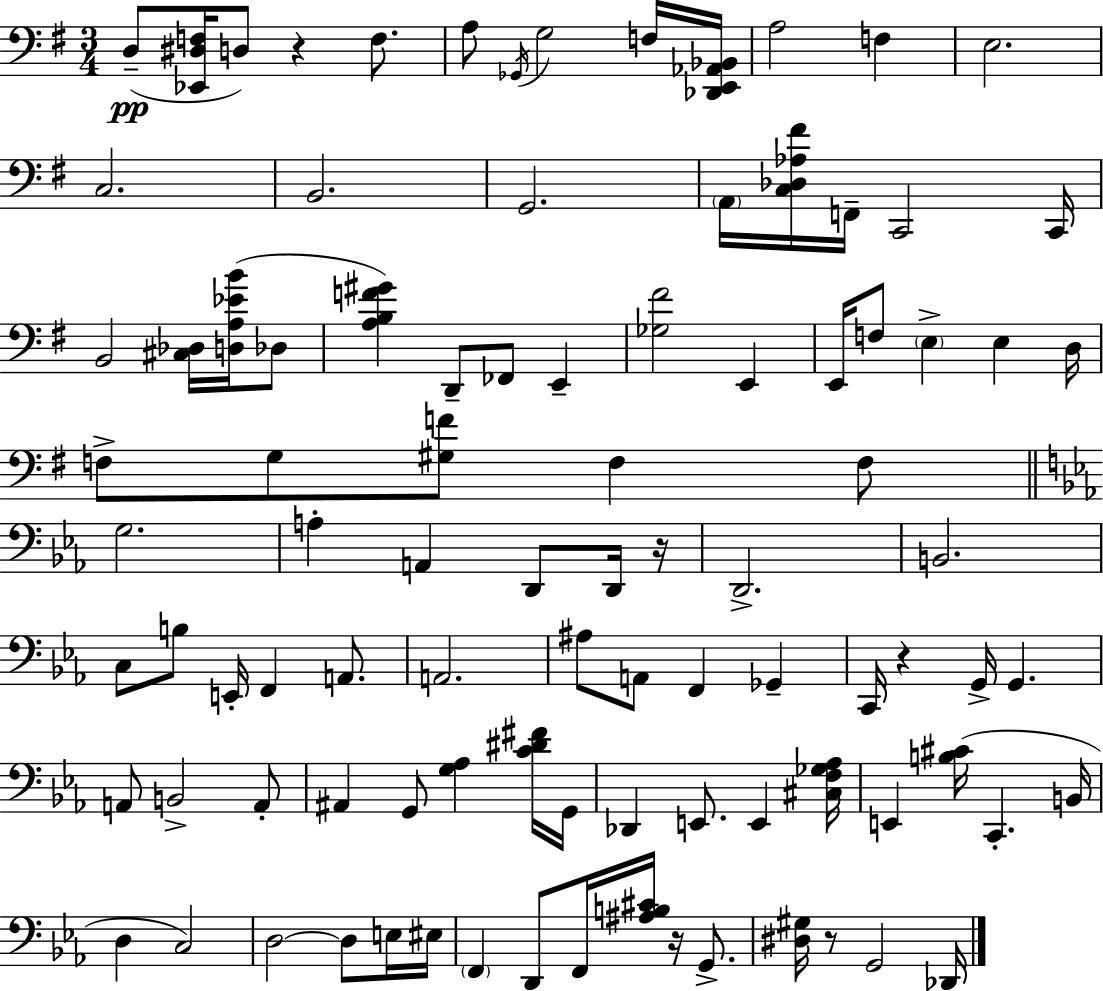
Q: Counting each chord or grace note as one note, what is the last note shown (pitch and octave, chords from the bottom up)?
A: Db2